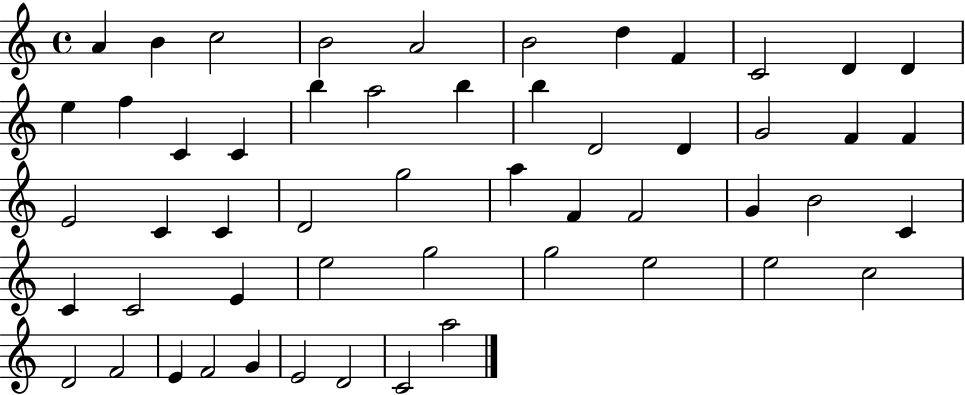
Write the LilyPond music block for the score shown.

{
  \clef treble
  \time 4/4
  \defaultTimeSignature
  \key c \major
  a'4 b'4 c''2 | b'2 a'2 | b'2 d''4 f'4 | c'2 d'4 d'4 | \break e''4 f''4 c'4 c'4 | b''4 a''2 b''4 | b''4 d'2 d'4 | g'2 f'4 f'4 | \break e'2 c'4 c'4 | d'2 g''2 | a''4 f'4 f'2 | g'4 b'2 c'4 | \break c'4 c'2 e'4 | e''2 g''2 | g''2 e''2 | e''2 c''2 | \break d'2 f'2 | e'4 f'2 g'4 | e'2 d'2 | c'2 a''2 | \break \bar "|."
}